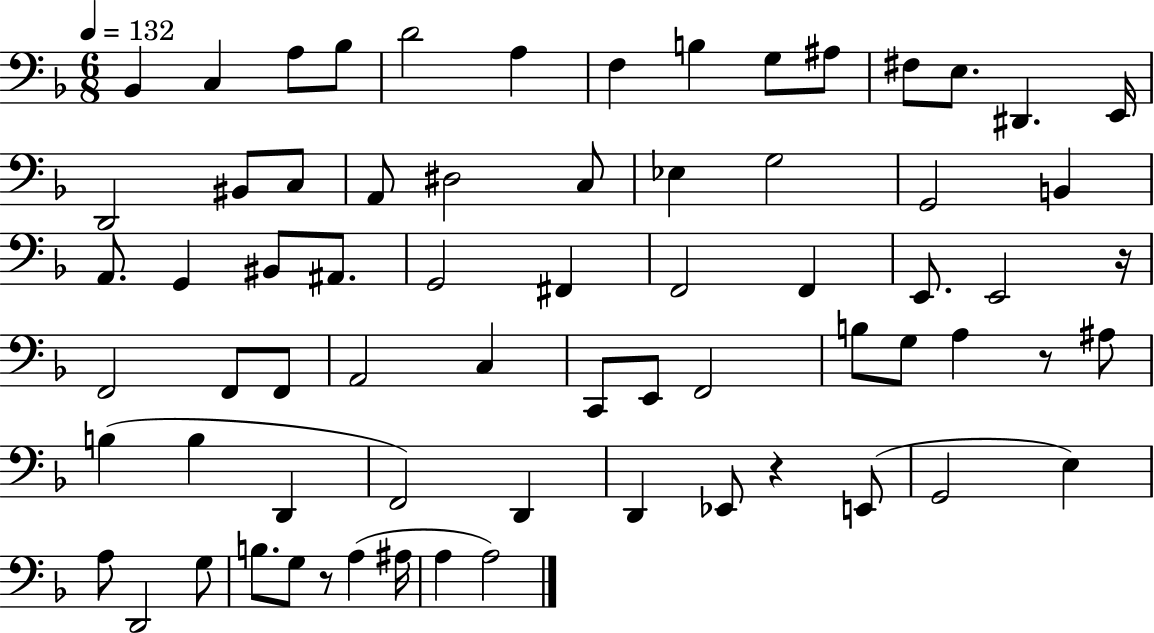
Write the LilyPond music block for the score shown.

{
  \clef bass
  \numericTimeSignature
  \time 6/8
  \key f \major
  \tempo 4 = 132
  bes,4 c4 a8 bes8 | d'2 a4 | f4 b4 g8 ais8 | fis8 e8. dis,4. e,16 | \break d,2 bis,8 c8 | a,8 dis2 c8 | ees4 g2 | g,2 b,4 | \break a,8. g,4 bis,8 ais,8. | g,2 fis,4 | f,2 f,4 | e,8. e,2 r16 | \break f,2 f,8 f,8 | a,2 c4 | c,8 e,8 f,2 | b8 g8 a4 r8 ais8 | \break b4( b4 d,4 | f,2) d,4 | d,4 ees,8 r4 e,8( | g,2 e4) | \break a8 d,2 g8 | b8. g8 r8 a4( ais16 | a4 a2) | \bar "|."
}